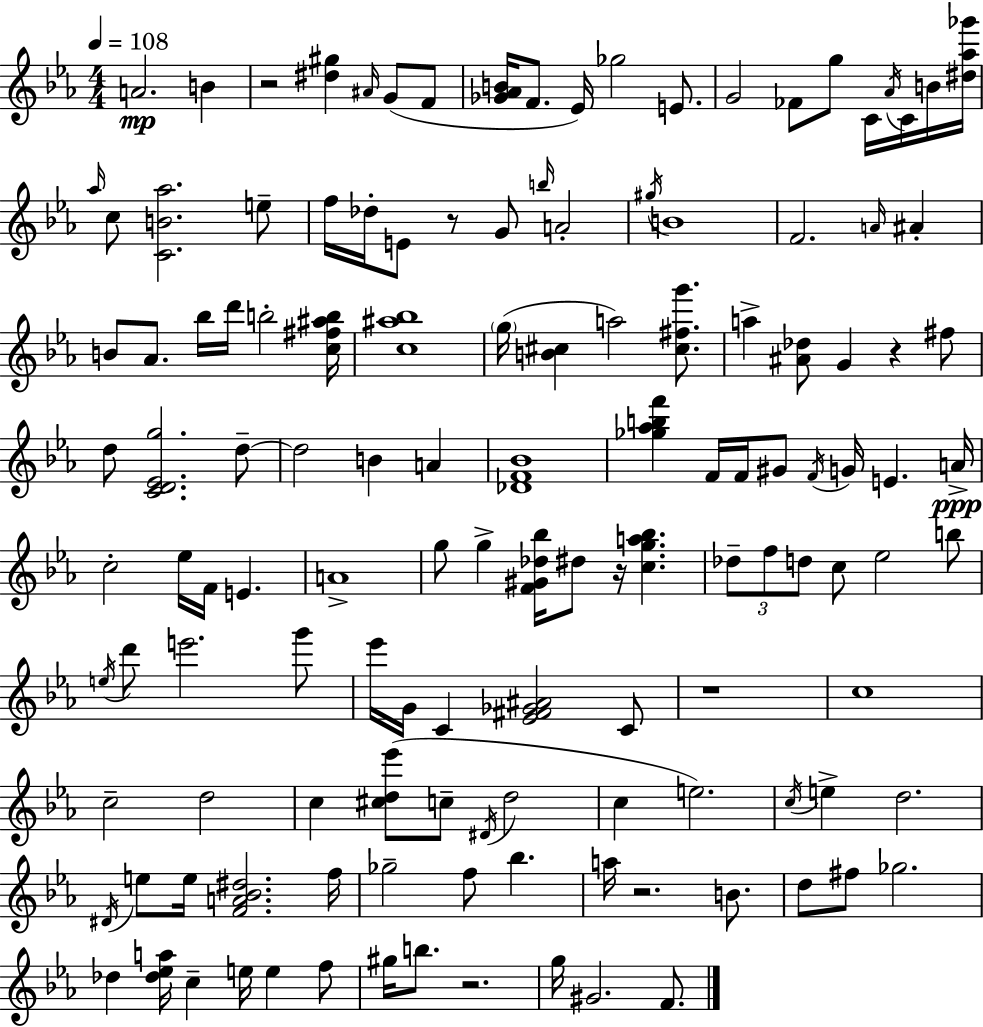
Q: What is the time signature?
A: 4/4